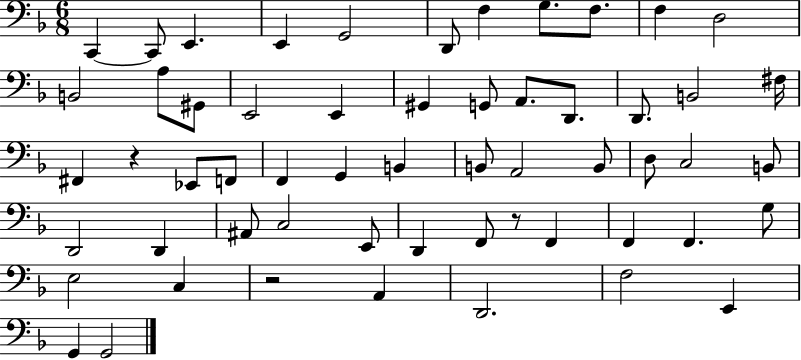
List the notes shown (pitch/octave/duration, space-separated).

C2/q C2/e E2/q. E2/q G2/h D2/e F3/q G3/e. F3/e. F3/q D3/h B2/h A3/e G#2/e E2/h E2/q G#2/q G2/e A2/e. D2/e. D2/e. B2/h F#3/s F#2/q R/q Eb2/e F2/e F2/q G2/q B2/q B2/e A2/h B2/e D3/e C3/h B2/e D2/h D2/q A#2/e C3/h E2/e D2/q F2/e R/e F2/q F2/q F2/q. G3/e E3/h C3/q R/h A2/q D2/h. F3/h E2/q G2/q G2/h